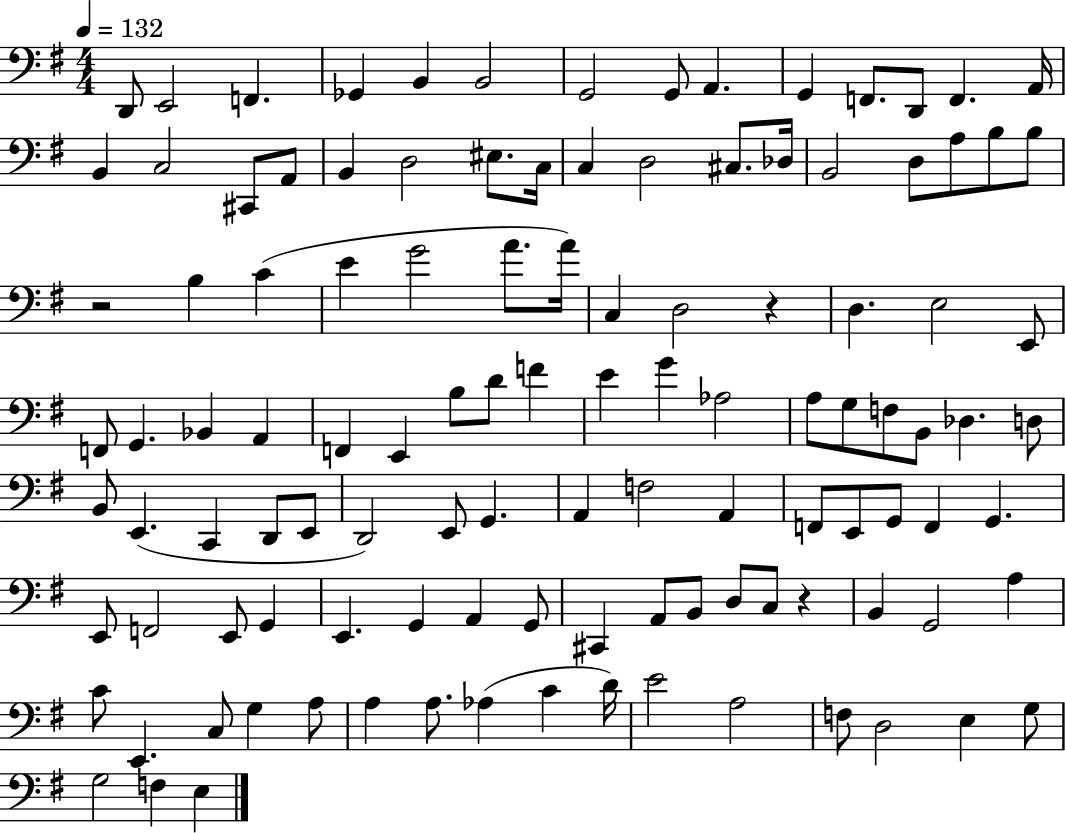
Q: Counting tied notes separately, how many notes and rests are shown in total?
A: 114